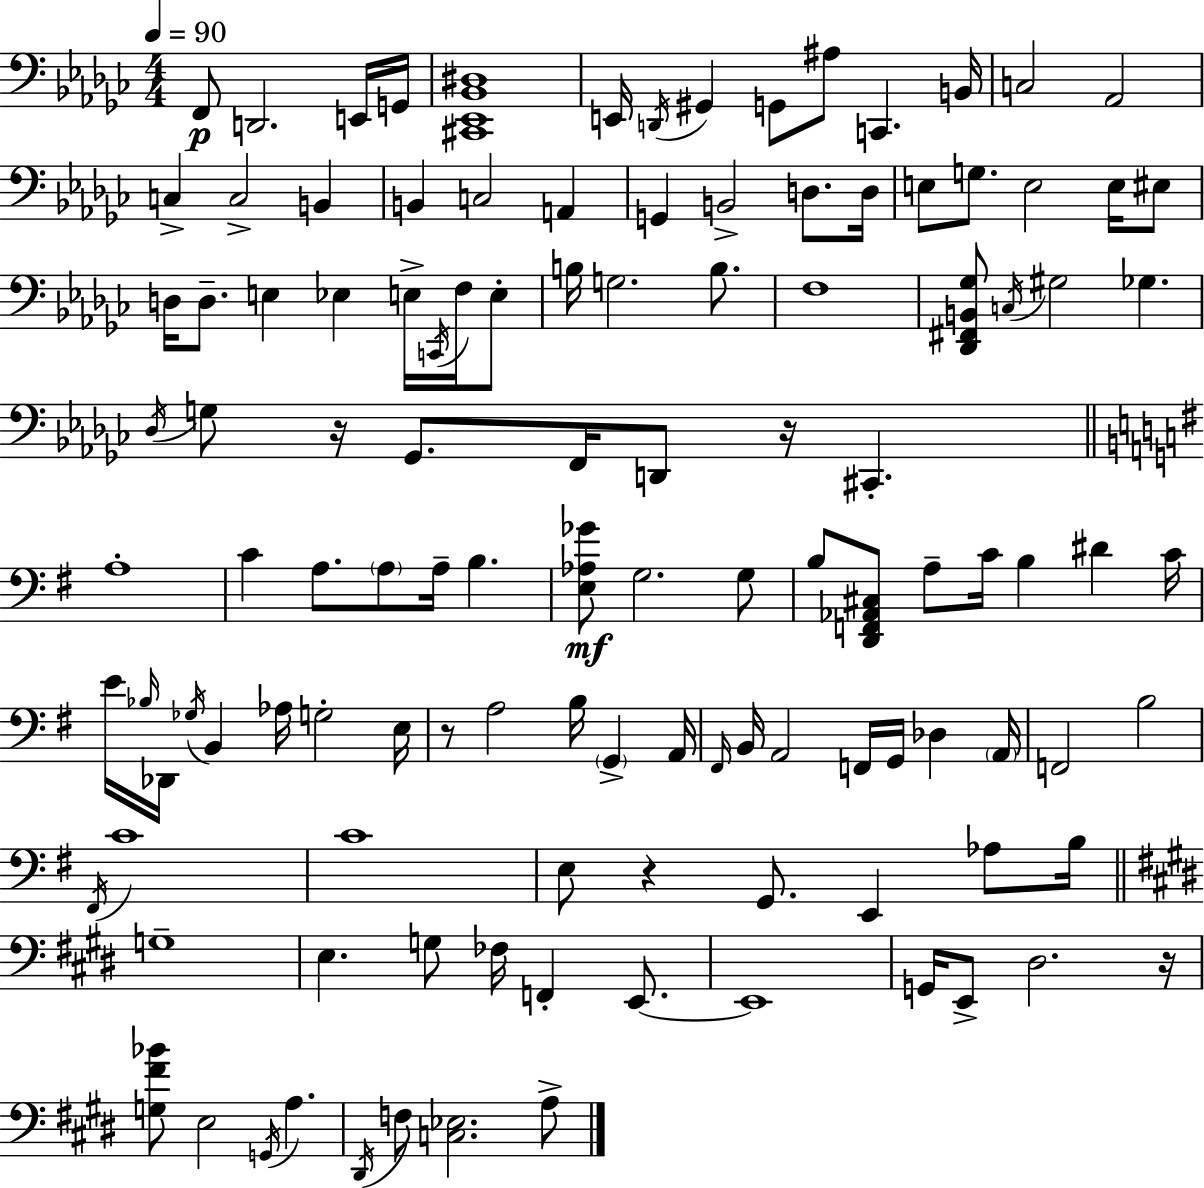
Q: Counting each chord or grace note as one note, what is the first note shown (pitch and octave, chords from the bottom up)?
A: F2